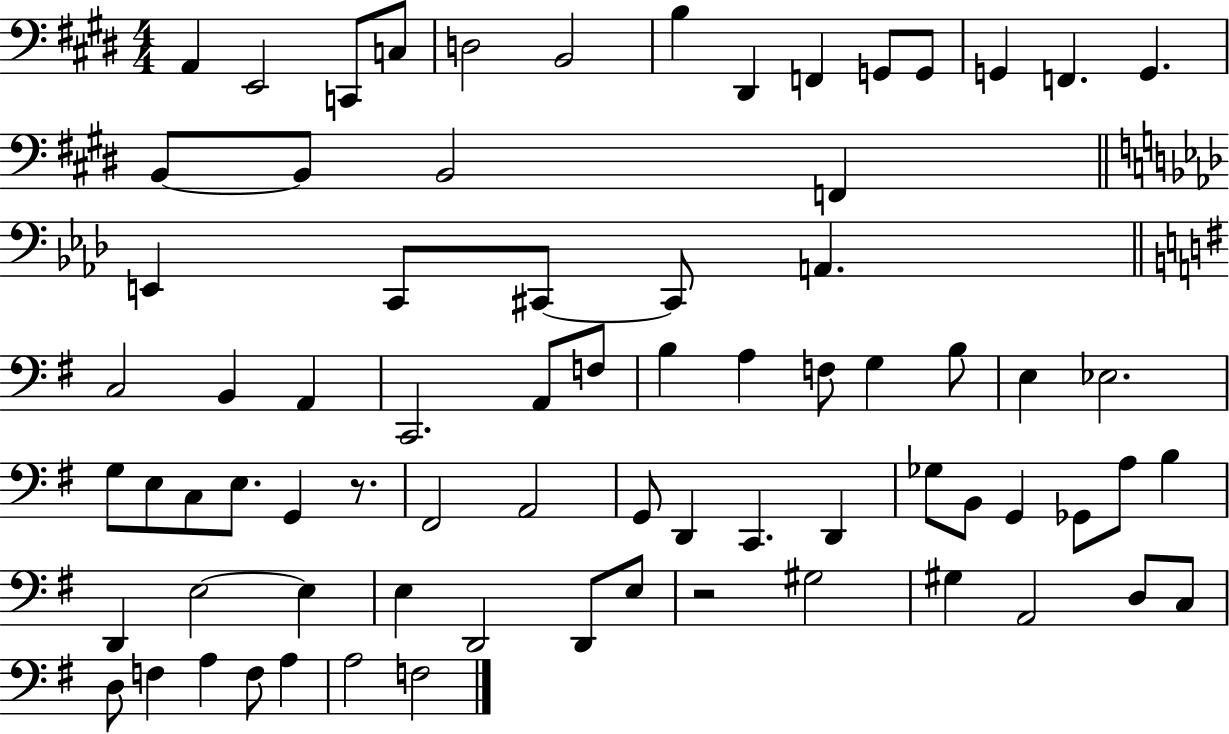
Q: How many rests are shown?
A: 2